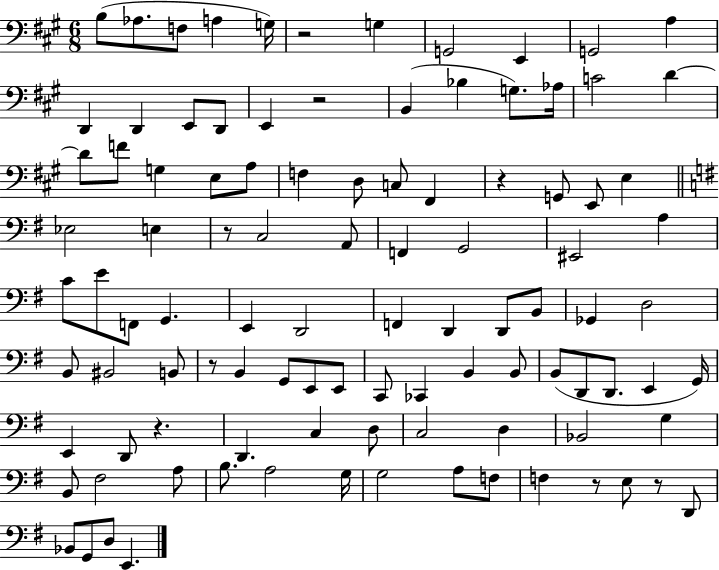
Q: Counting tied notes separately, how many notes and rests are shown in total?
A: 102